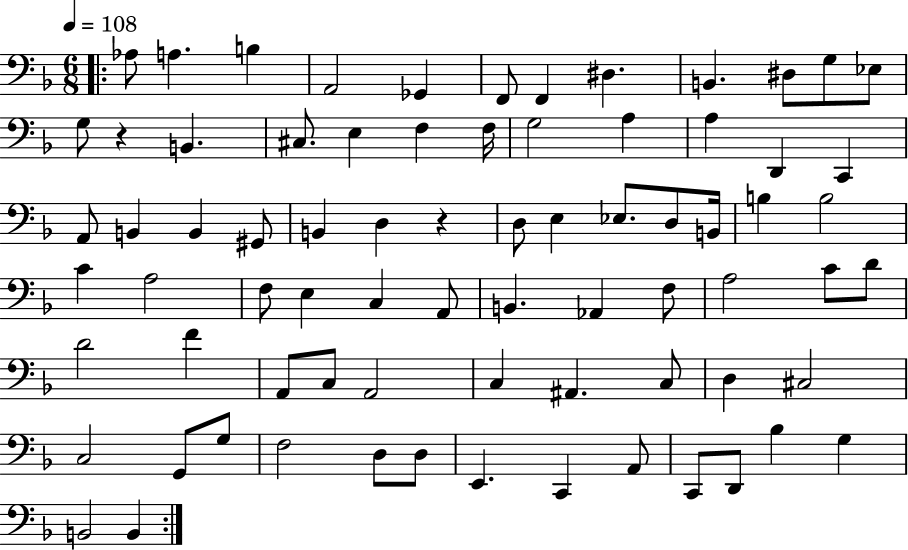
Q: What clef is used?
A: bass